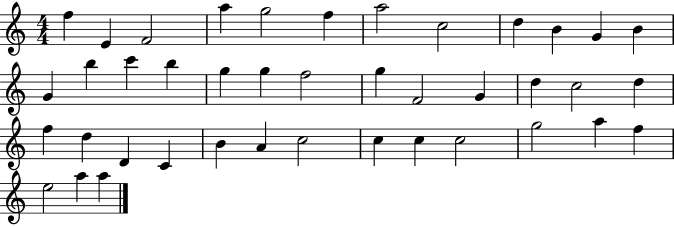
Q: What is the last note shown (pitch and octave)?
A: A5